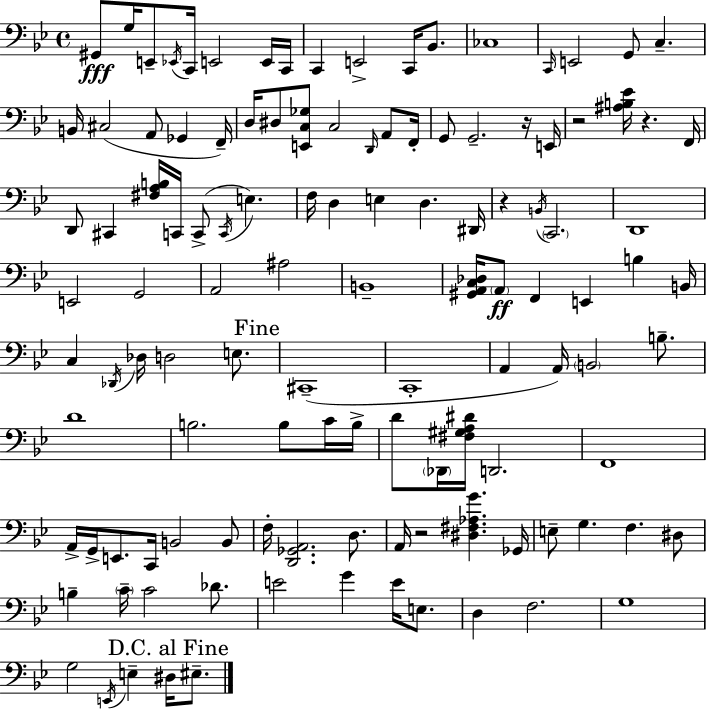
X:1
T:
M:C
L:1/8
K:Gm clef=bass
!fff!^G,, =G,/2 !tenuto!=E,, {/_E,,/2} C,,/2 =E,,4 =E,,/2 C,,/2 | C,,2 !accent!=E,,4 C,,/2 B,,3/2 | _C,8 | {C,,/2} =E,,4 G,, !tenuto!C,3 |
=B,,/2 (^C,4 A,, _G,,2 !tenuto!F,,/2) | D,/2 ^D, [=E,,C,_G,] C,4 {=D,,/2} A,, .F,,/2 | G,, !tenuto!G,,6 z/2 =E,,/2 | z4 [^A,=B,E]/2 z3 F,,/2 |
D,, ^C,,2 [^F,A,=B,]/2 =C,,/2 (!accent!=C,, {/=C,,/2} =E,3) | F,/2 D,2 =E,2 D,3 ^D,,/2 | z2 {/=B,,/2} C,,6 | D,,8 |
=E,,4 G,,4 | A,,4 ^A,4 | !tenuto!=B,,8 | [^G,,A,,C,_D,]/2 !ff!A,, F,,2 =E,,2 =B,2 =B,,/2 |
C,2 {/_D,,/2} _D,/2 =D,4 =E,3/2 "^Fine"| (!tenuto!^C,,8 | .C,,8 | A,,2 A,,/2) =B,,4 !tenuto!=B,3/2 |
D8 | =B,6 =B, C/2 !accent!=B,/2 | D _D,,/2 [^F,^G,A,^D]/2 =D,,6 | F,,8 |
!accent!A,,/2 !accent!G,,/2 =E,,3/2 C,,/2 =B,,4 =B,, | .F,/2 [D,,_G,,A,,]6 D,3/2 | A,,/2 z4 [^D,^F,_A,G]3 _G,,/2 | !tenuto!=E, G,3 F,3 ^D, |
!tenuto!=B,2 !tenuto!C/2 C4 _D3/2 | =E4 G2 =E/2 =E,3/2 | D,2 F,6 | G,8 |
G,4 {/=E,,/2} !tenuto!=E,2 ^D,/2 !tenuto!^E,3/2 "^D.C. al Fine"|]